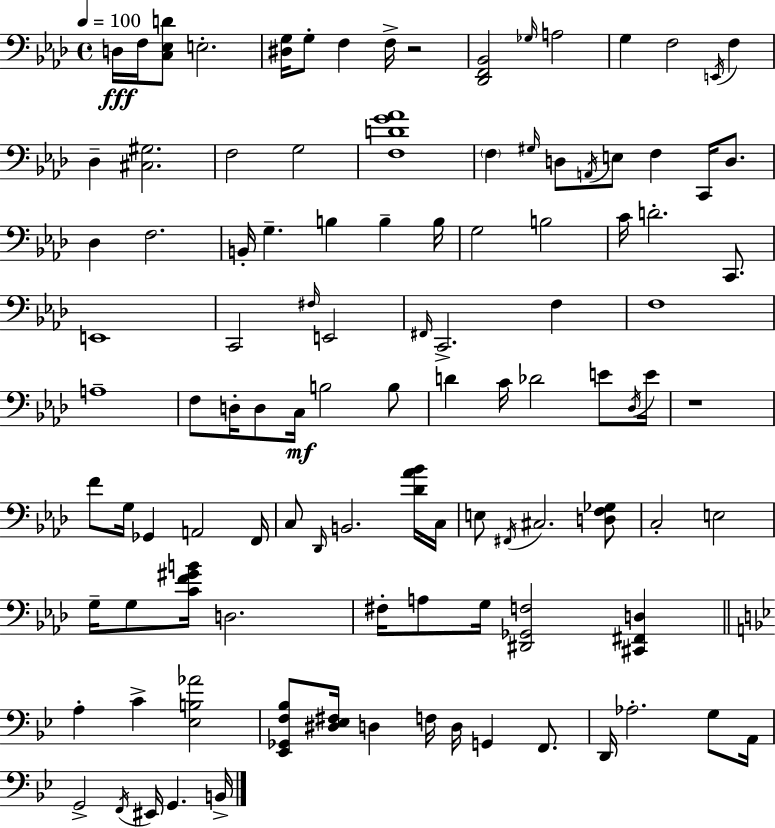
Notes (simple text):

D3/s F3/s [C3,Eb3,D4]/e E3/h. [D#3,G3]/s G3/e F3/q F3/s R/h [Db2,F2,Bb2]/h {Gb3/s} A3/h G3/q F3/h {E2/s} F3/q Db3/q [C#3,G#3]/h. F3/h G3/h [F3,D4,G4,Ab4]/w F3/q {G#3/s} D3/e {A2/s} E3/e F3/q C2/s D3/e. Db3/q F3/h. B2/s G3/q. B3/q B3/q B3/s G3/h B3/h C4/s D4/h. C2/e. E2/w C2/h {F#3/s} E2/h {F#2/s} C2/h. F3/q F3/w A3/w F3/e D3/s D3/e C3/s B3/h B3/e D4/q C4/s Db4/h E4/e {Db3/s} E4/s R/w F4/e G3/s Gb2/q A2/h F2/s C3/e {Db2/s} B2/h. [Db4,Ab4,Bb4]/s C3/s E3/e {F#2/s} C#3/h. [D3,F3,Gb3]/e C3/h E3/h G3/s G3/e [C4,F4,G#4,B4]/s D3/h. F#3/s A3/e G3/s [D#2,Gb2,F3]/h [C#2,F#2,D3]/q A3/q C4/q [Eb3,B3,Ab4]/h [Eb2,Gb2,F3,Bb3]/e [D#3,Eb3,F#3]/s D3/q F3/s D3/s G2/q F2/e. D2/s Ab3/h. G3/e A2/s G2/h {F2/s} E#2/s G2/q. B2/s